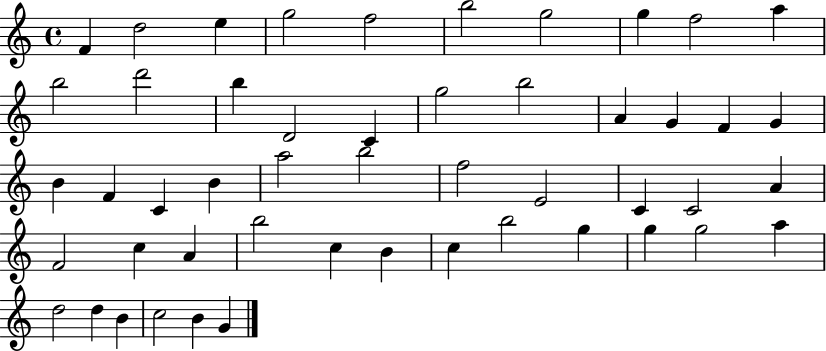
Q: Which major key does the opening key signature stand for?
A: C major